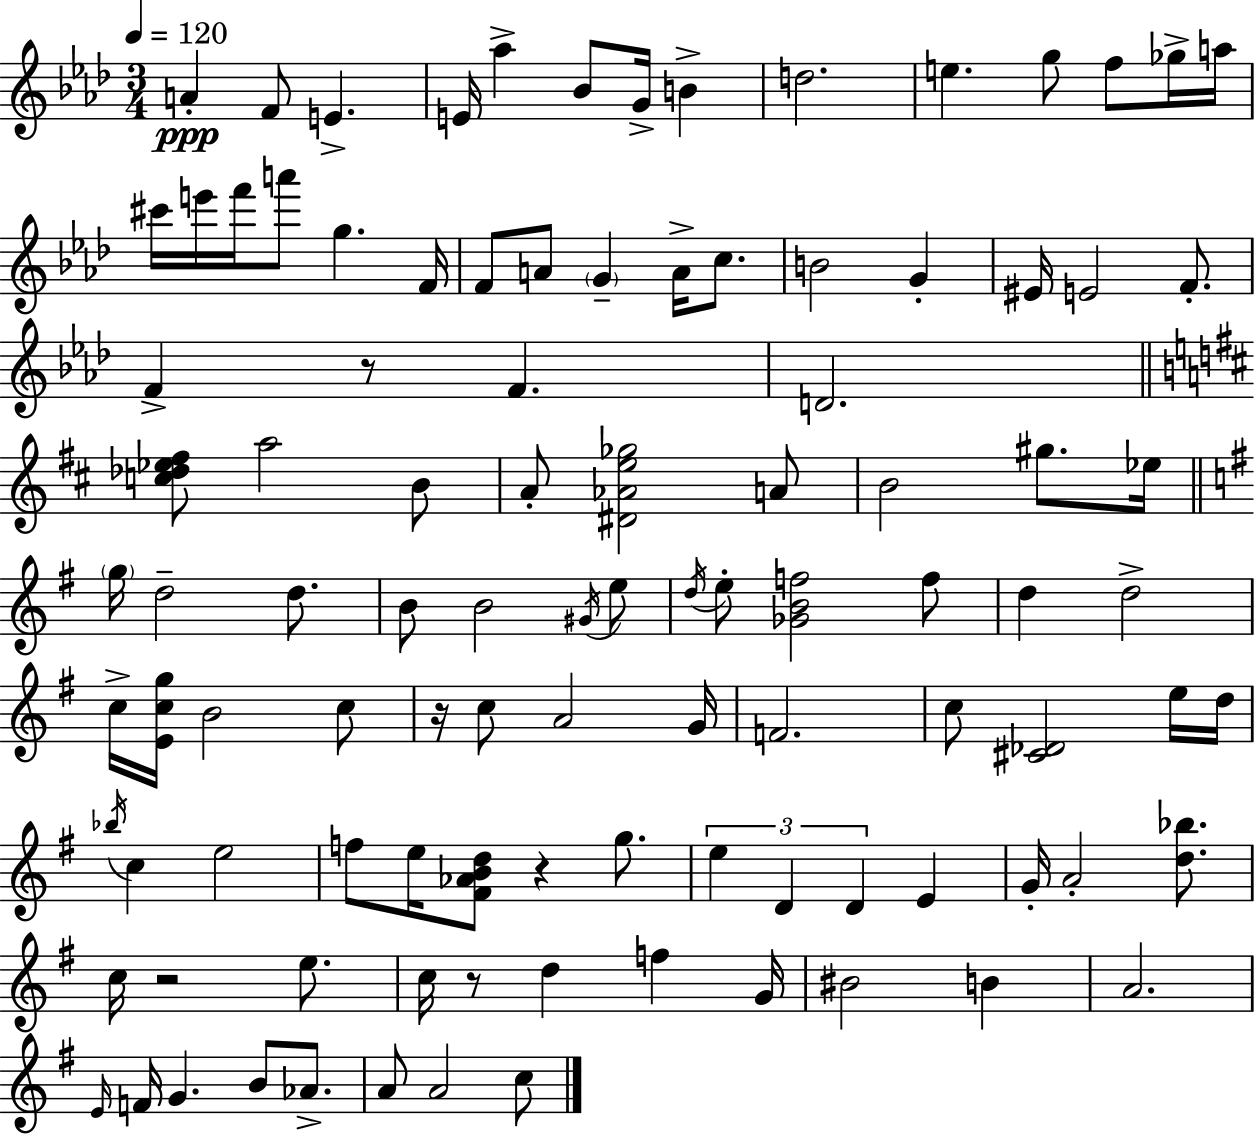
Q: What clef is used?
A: treble